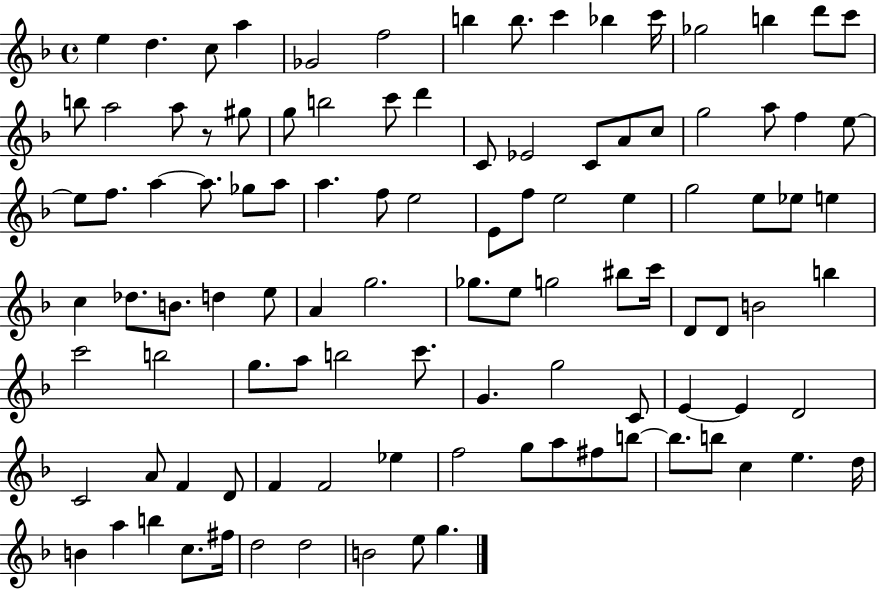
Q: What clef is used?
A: treble